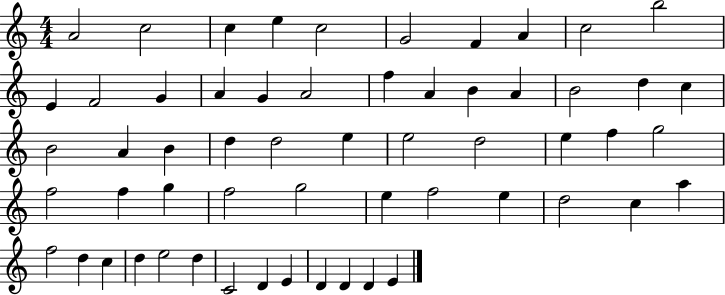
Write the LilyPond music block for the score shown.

{
  \clef treble
  \numericTimeSignature
  \time 4/4
  \key c \major
  a'2 c''2 | c''4 e''4 c''2 | g'2 f'4 a'4 | c''2 b''2 | \break e'4 f'2 g'4 | a'4 g'4 a'2 | f''4 a'4 b'4 a'4 | b'2 d''4 c''4 | \break b'2 a'4 b'4 | d''4 d''2 e''4 | e''2 d''2 | e''4 f''4 g''2 | \break f''2 f''4 g''4 | f''2 g''2 | e''4 f''2 e''4 | d''2 c''4 a''4 | \break f''2 d''4 c''4 | d''4 e''2 d''4 | c'2 d'4 e'4 | d'4 d'4 d'4 e'4 | \break \bar "|."
}